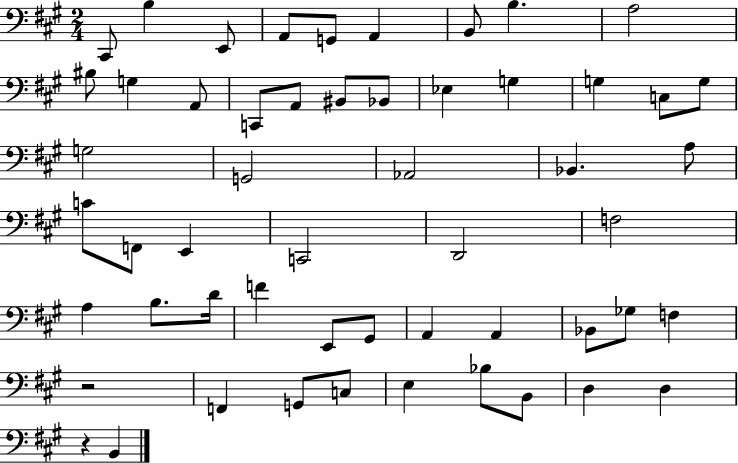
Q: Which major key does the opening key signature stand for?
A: A major